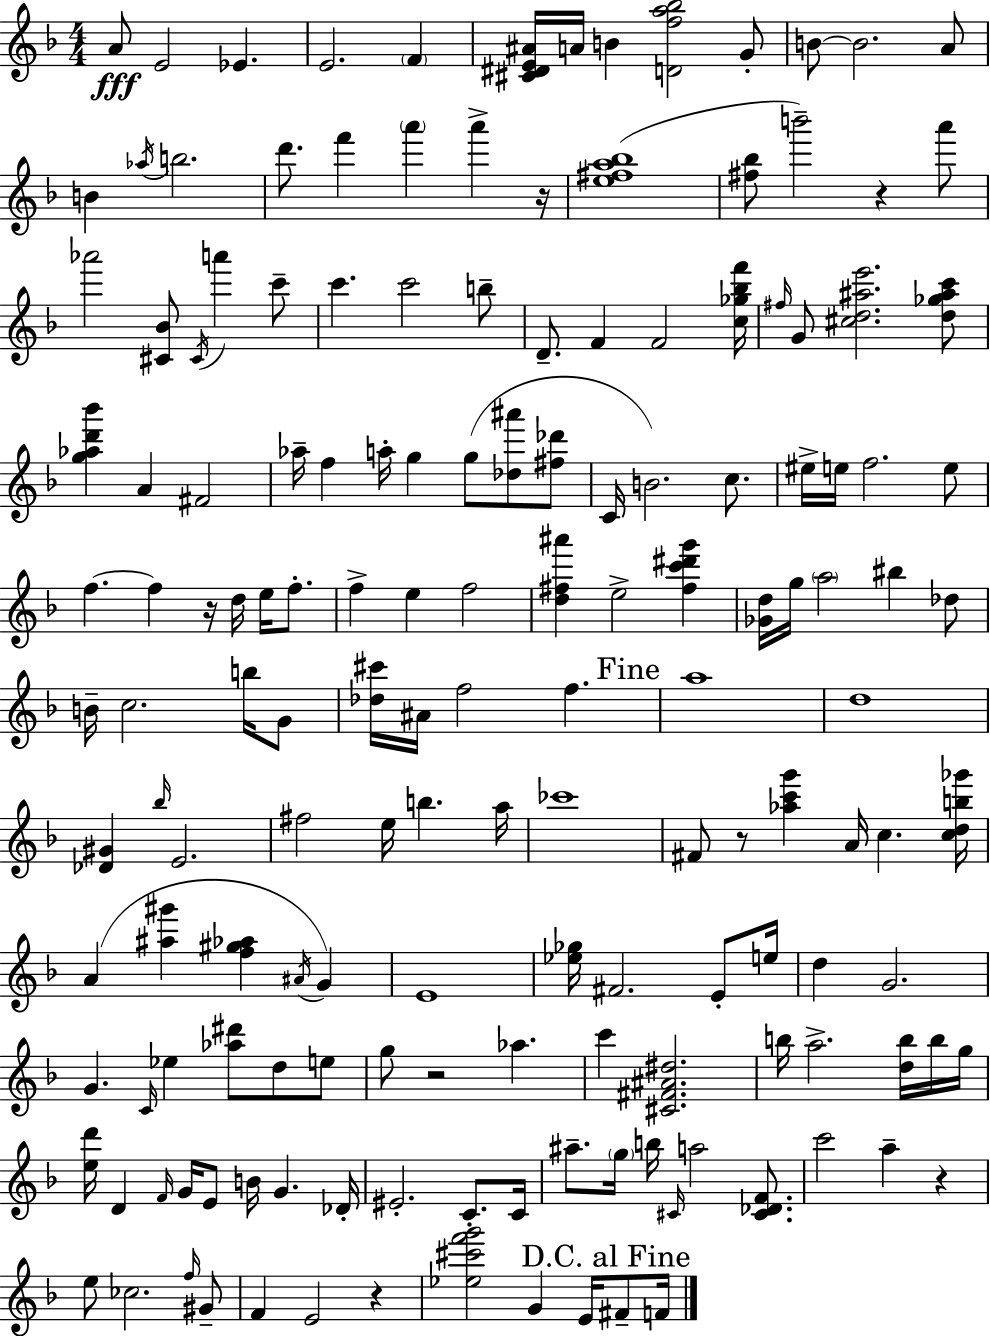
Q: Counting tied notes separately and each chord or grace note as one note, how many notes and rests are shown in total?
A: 160